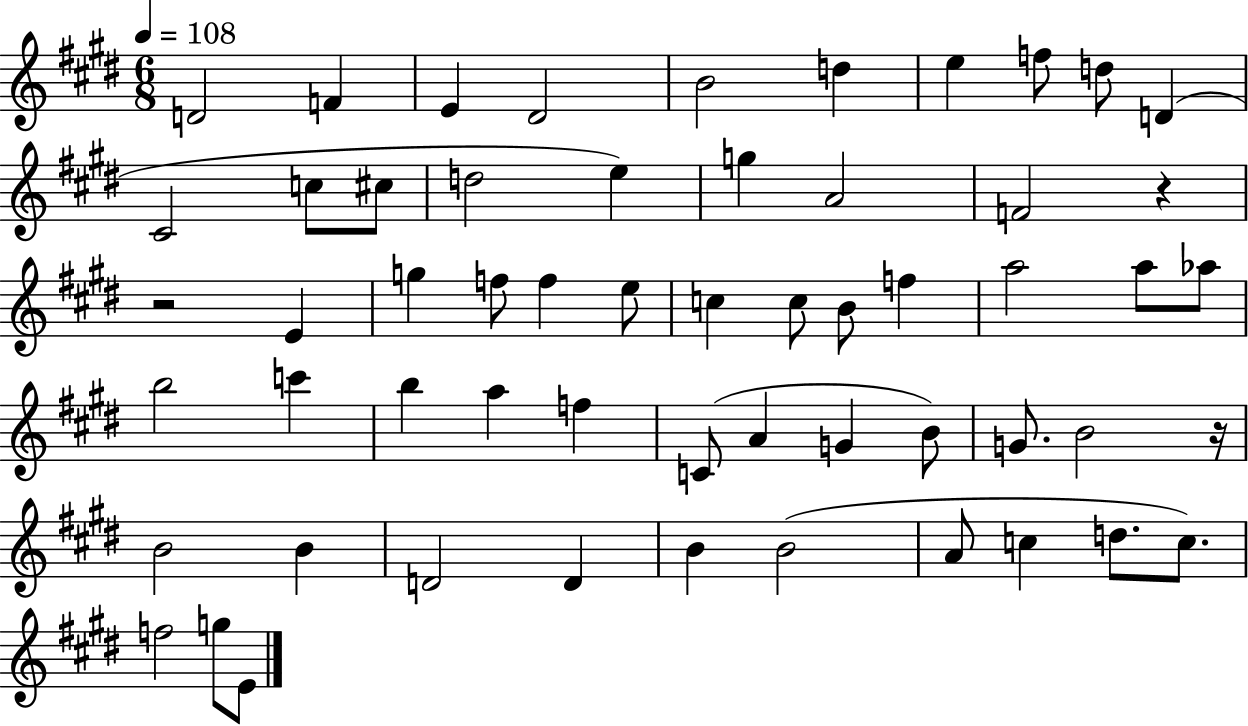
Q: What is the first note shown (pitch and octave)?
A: D4